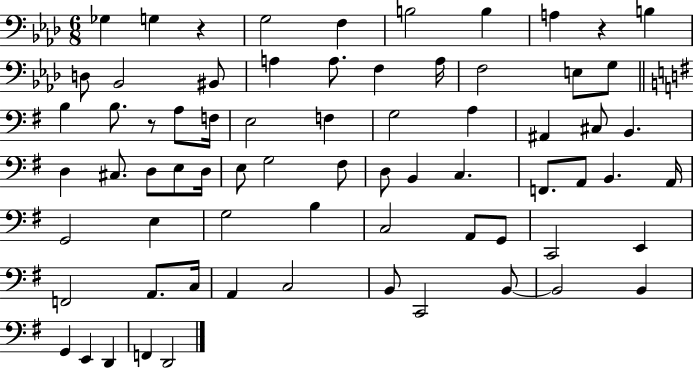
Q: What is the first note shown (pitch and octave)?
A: Gb3